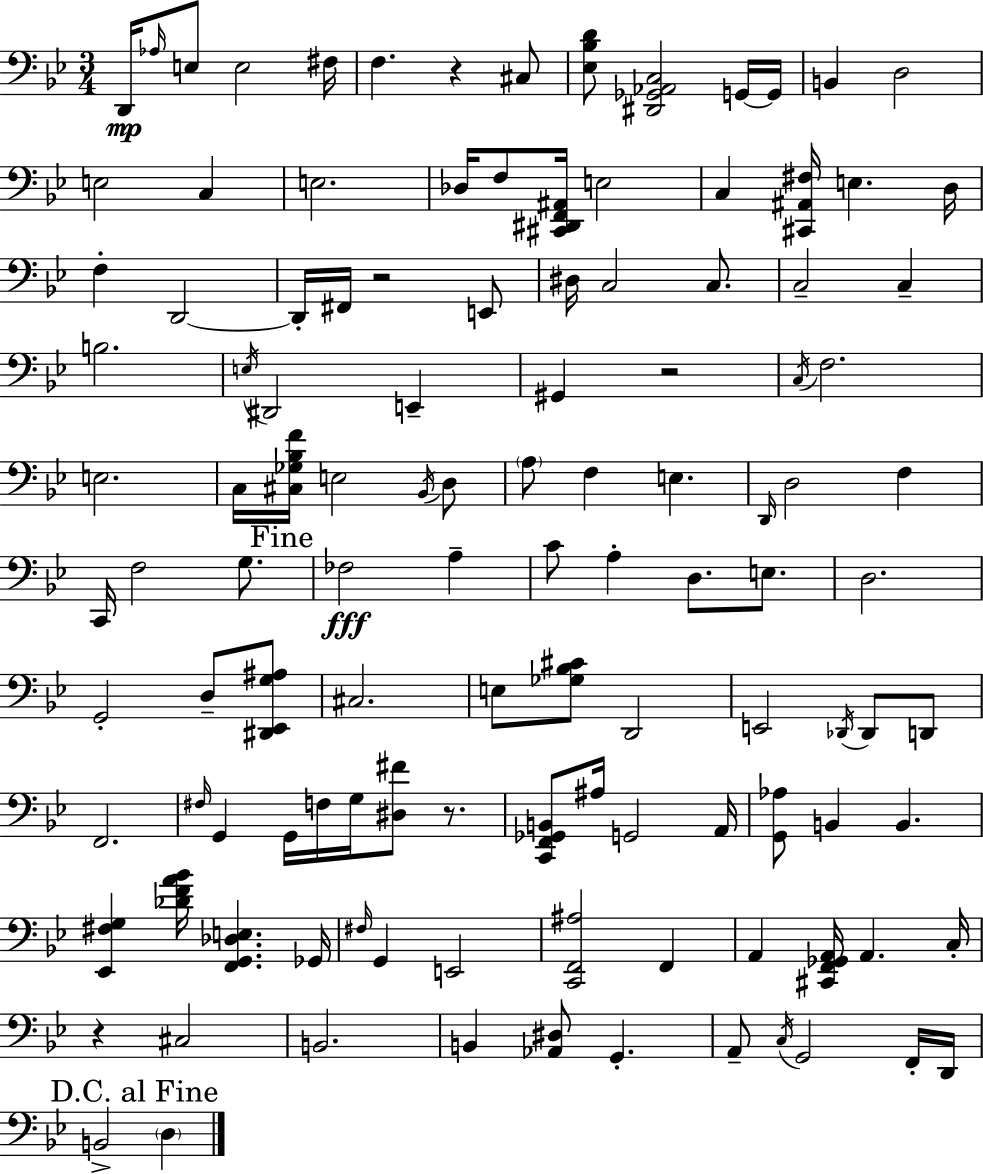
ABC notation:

X:1
T:
M:3/4
L:1/8
K:Gm clef=bass
!mp!D,,/2 {_A,/2} =E, =E,4 ^F,/2 | F,3 z2 ^C, | [E,B,D] [^D,,_G,,_A,,C,]4 =G,,/2- =G,,/2 | =B,,2 D,4 |
=E,4 C,2 | =E,6 | _D,/2 F, [^C,,^D,,F,,^A,,]/2 =E,4 | C,2 [^C,,^A,,^F,]/2 =E,3 D,/2 |
.F,2 D,,4- | .D,,/2 ^F,,/2 z4 =E,, | ^D,/2 C,4 C,3/2 | !tenuto!C,4 !tenuto!C,2 |
=B,6 | {/=E,/2} ^D,,4 !tenuto!=E,,2 | ^G,,2 z4 | {/C,/2} F,6 |
=E,6 | C,/2 [^C,_G,B,F]/2 =E,4 {/B,,/2} D, | A, F,2 =E,3 | {D,,/2} D,4 F,2 |
C,,/2 F,4 G,3/2 "^Fine"| !fff!_F,4 !tenuto!A,2 | C .A,2 D,3/2 =E,3/2 | D,6 |
.G,,4 !tenuto!D, [^D,,E,,G,^A,] | ^C,6 | =E, [_G,B,^C] D,,4 | =E,,4 {/_D,,/2} _D,, =D,, |
F,,6 | {^F,/2} G,,2 G,,/2 =F,/2 G,/2 [^D,^F] z3/2 | [C,,F,,_G,,=B,,] ^A,/2 =G,,4 =A,,/2 | [G,,_A,] =B,,2 =B,,3 |
[E,,^F,G,]2 [_D=FAB]/2 [=F,,G,,_D,=E,]3 _G,,/2 | {^F,/2} G,,2 =E,,4 | [C,,F,,^A,]4 F,,2 | A,,2 [^C,,F,,_G,,A,,]/2 A,,3 .=C,/2 |
z2 ^C,4 | =B,,6 | =B,,2 [_A,,^D,] .G,,3 | !tenuto!A,, {/C,/2} G,,4 .F,,/2 D,,/2 |
!accent!=B,,4 D,2 "^D.C. al Fine"|]